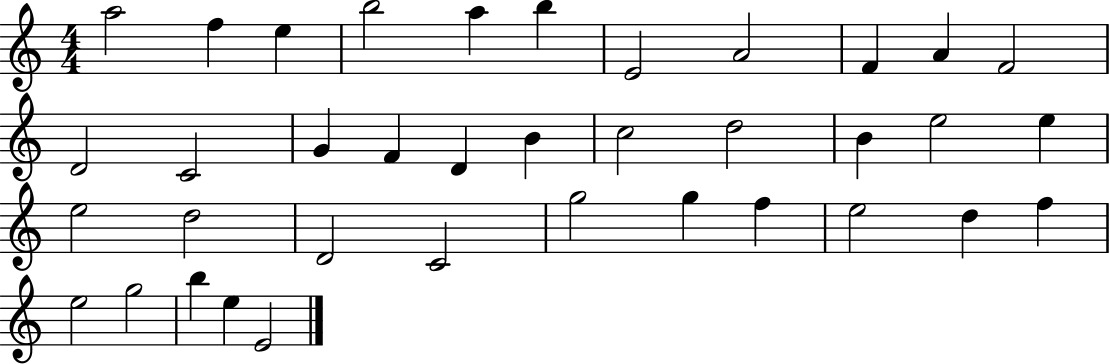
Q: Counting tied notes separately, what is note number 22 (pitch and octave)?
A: E5